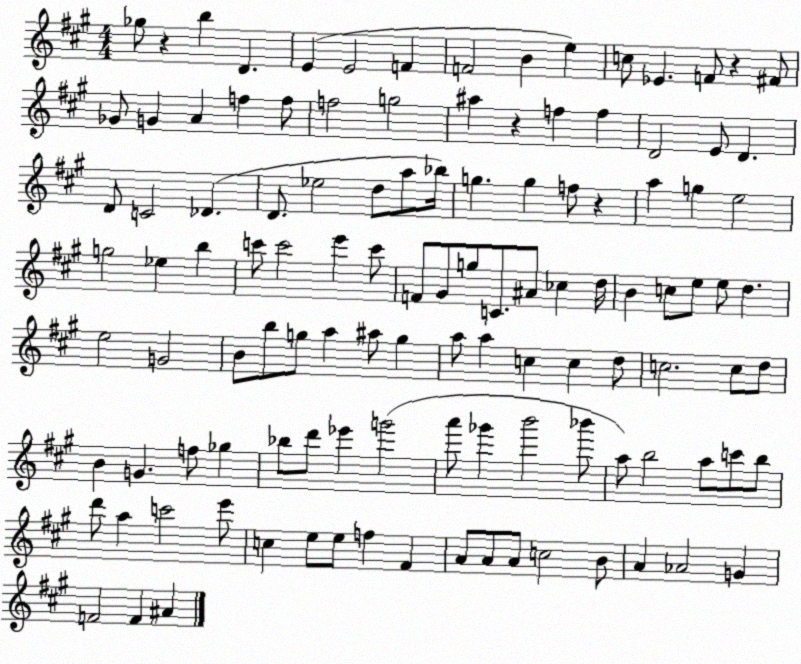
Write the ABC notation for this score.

X:1
T:
M:4/4
L:1/8
K:A
_g z2 b2 D3 | (E2 E4 =F2 | =F4 B2 e2) | =c _E3 =F z2 ^F |
_G =G2 A2 =f2 =f | =f4 =g4 | ^a2 z2 =f2 =f2 | D4 E D3 |
D =C4 (_D3 | D3/2 _e4 d a _b/2) | =g3 =g2 =f z2 | a2 =g2 e4 |
=g4 _e2 b2 | =c' =c'4 e'2 =c' | =F G =g =C3/2 ^A _c2 d/2 | B2 =c e e d3 |
e4 =G4 | B b =g a2 ^a =g2 | a a2 =c2 =c2 d | =c6 =c d |
B2 =G3 =f _g2 | _b d' _e'2 (=g'4 | a' _g'2 b'4 _b' | a) b4 a =c' b |
d' a2 =c'4 e' | =c2 e e =f2 ^F2 | A A A =c4 B | A2 _A4 =G2 |
=F4 =F2 ^A2 |]